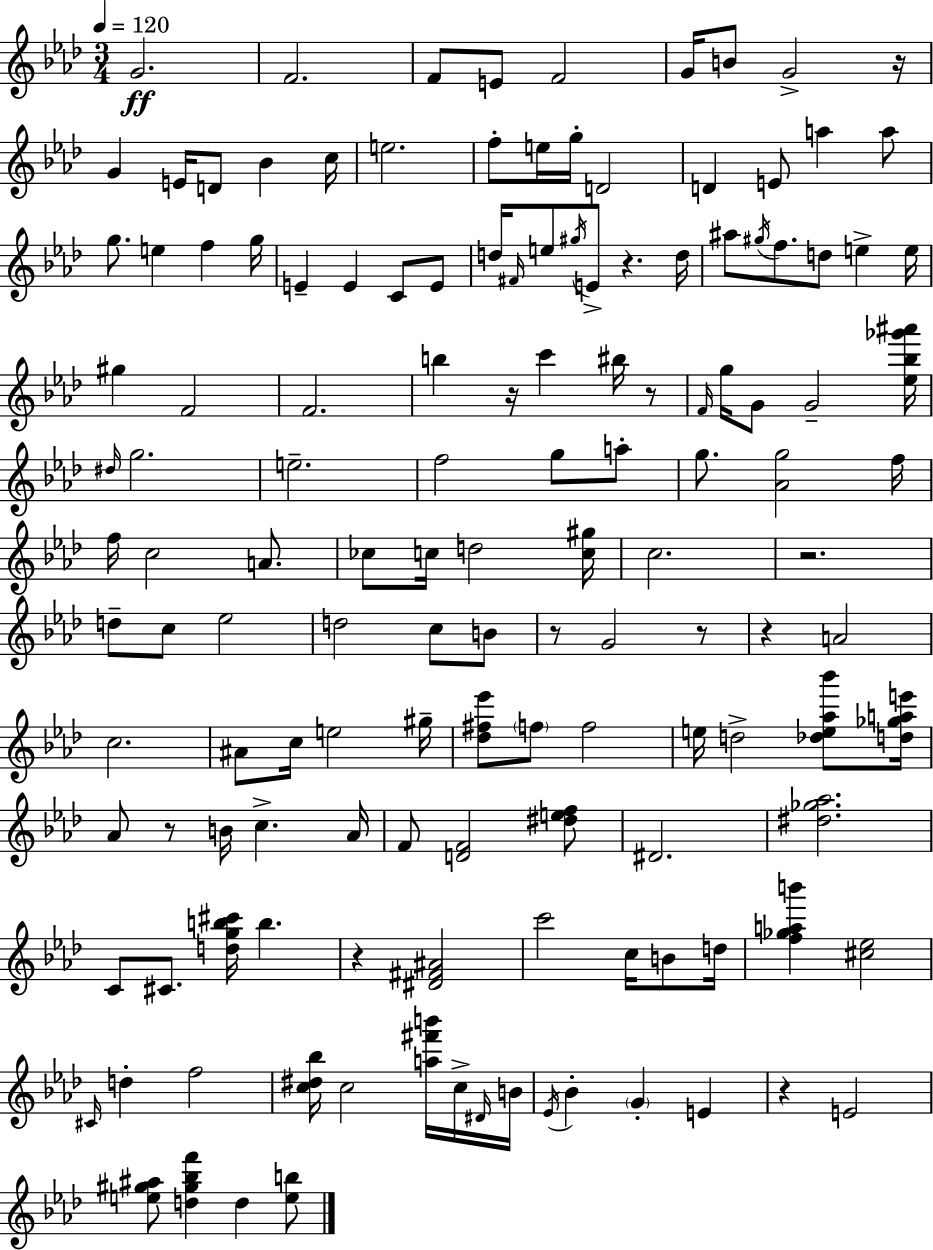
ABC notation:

X:1
T:
M:3/4
L:1/8
Q:1/4=120
K:Fm
!ff!G6 | F6 | F =E F4 | G/2 =B !accent!G4 z/2 |
G2 =E/2 =D B2 c/2 | =e6 | .f =e/2 .g/2 =D4 | =D2 =E =a2 =a |
g3/2 =e2 f2 g/2 | !tenuto!=E2 =E2 C =E | =d/2 {^F/2} =e {/^g/2} !accent!=E z3 =d/2 | ^a {/^g/2} f3/2 =d !accent!=e2 =e/2 |
^g2 F4 | F6 | =b2 z/2 c'2 ^b/2 z | {F/2} g/2 G !tenuto!G4 [eb_g'^a']/2 |
{^d/2} g6 | !tenuto!=e6 | f4 g .=a | g3/2 [Ag]4 f/2 |
f/2 c4 =A3/2 | _c =c/2 =d4 [=c^g]/2 | c6 | z6 |
!tenuto!=d c e4 | =d4 c =B | z G4 z | z2 =A4 |
c6 | ^A c/2 =e4 !tenuto!^g/2 | [d^fe'] =f =f4 | =e/2 !accent!=d4 [_d=eab'] [=d_g=a=e']/2 |
A z =B/2 !accent!c3 A/2 | F [=DF]4 [^d=ef] | ^D6 | [^d_ga]6 |
C ^C3/2 [=dg=b^c']/2 =b3 | z2 [^D^F^A]4 | c'4 c/2 =B =d/2 | [f_g=a=b']2 [^ce]4 |
{^C/2} .=d2 f4 | [c^db]/2 c4 [=a^f'=b']/2 !accent!c/2 {^D/2} =B/2 | {/E/2} .B2 .G2 =E2 | z2 =E4 |
[=e^g^a] [=d^gbf']2 =d2 [=e=b] |]